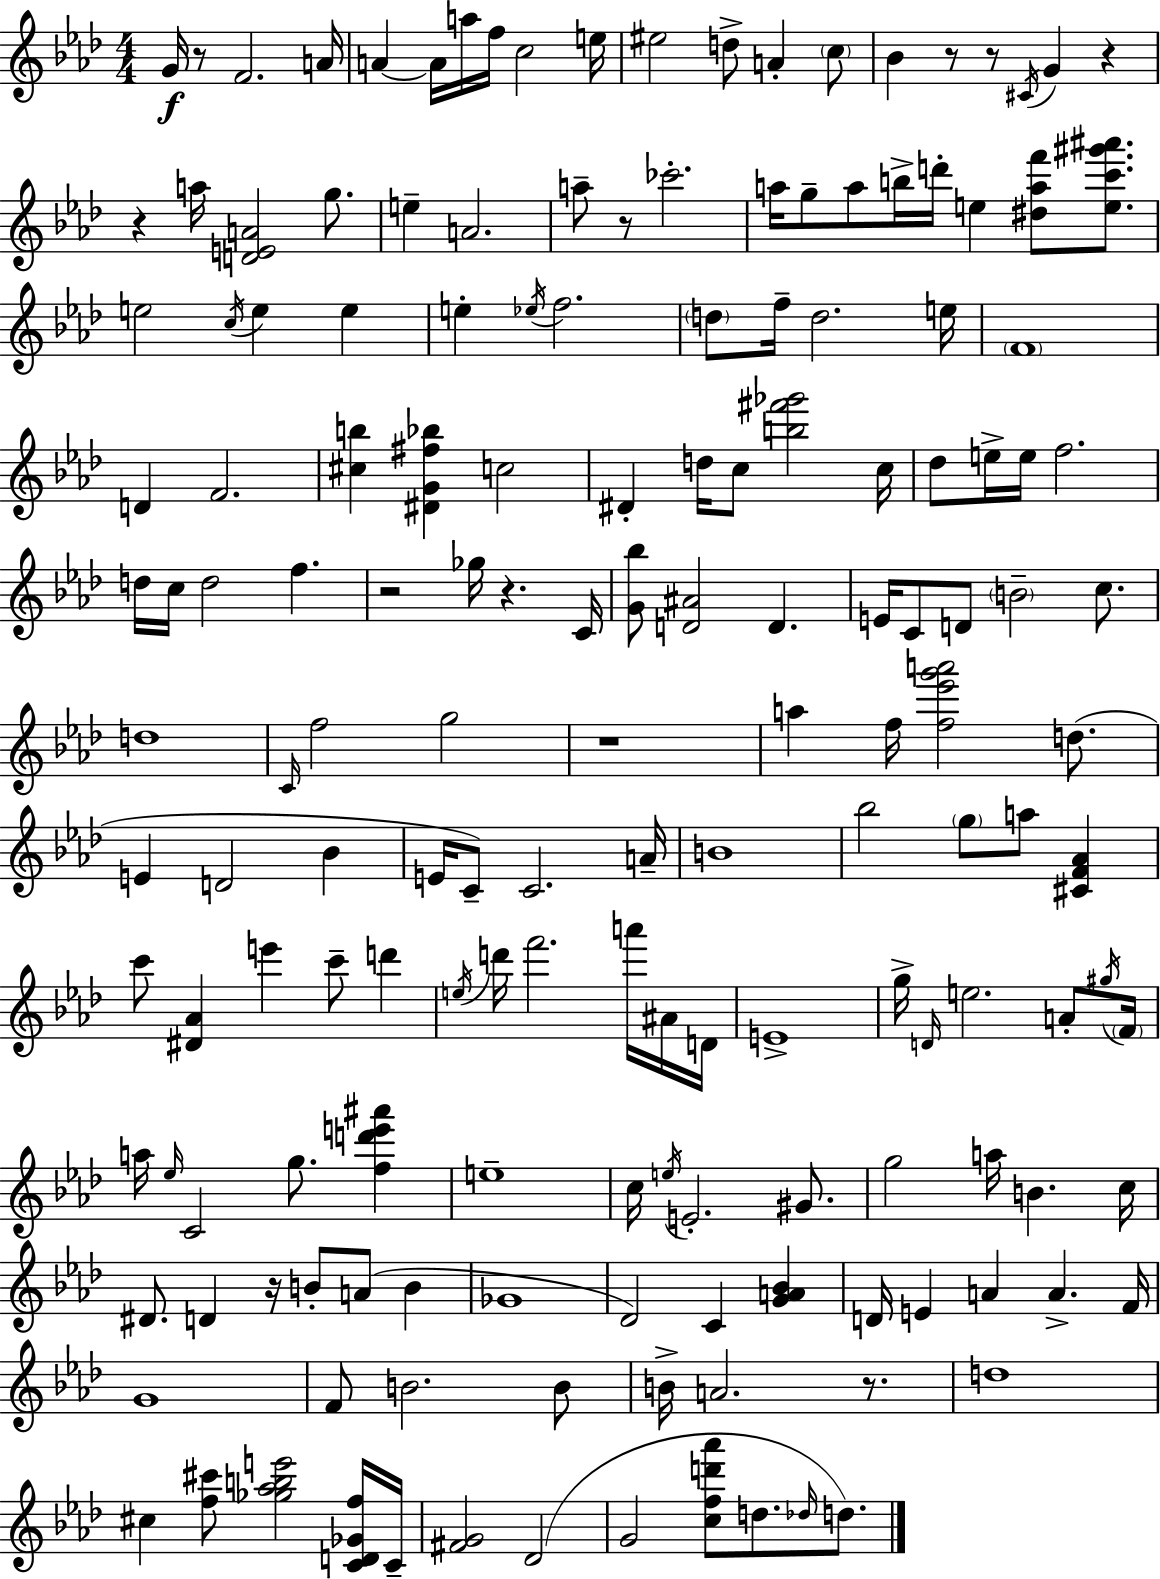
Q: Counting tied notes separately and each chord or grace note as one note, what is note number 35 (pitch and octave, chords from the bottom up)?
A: E5